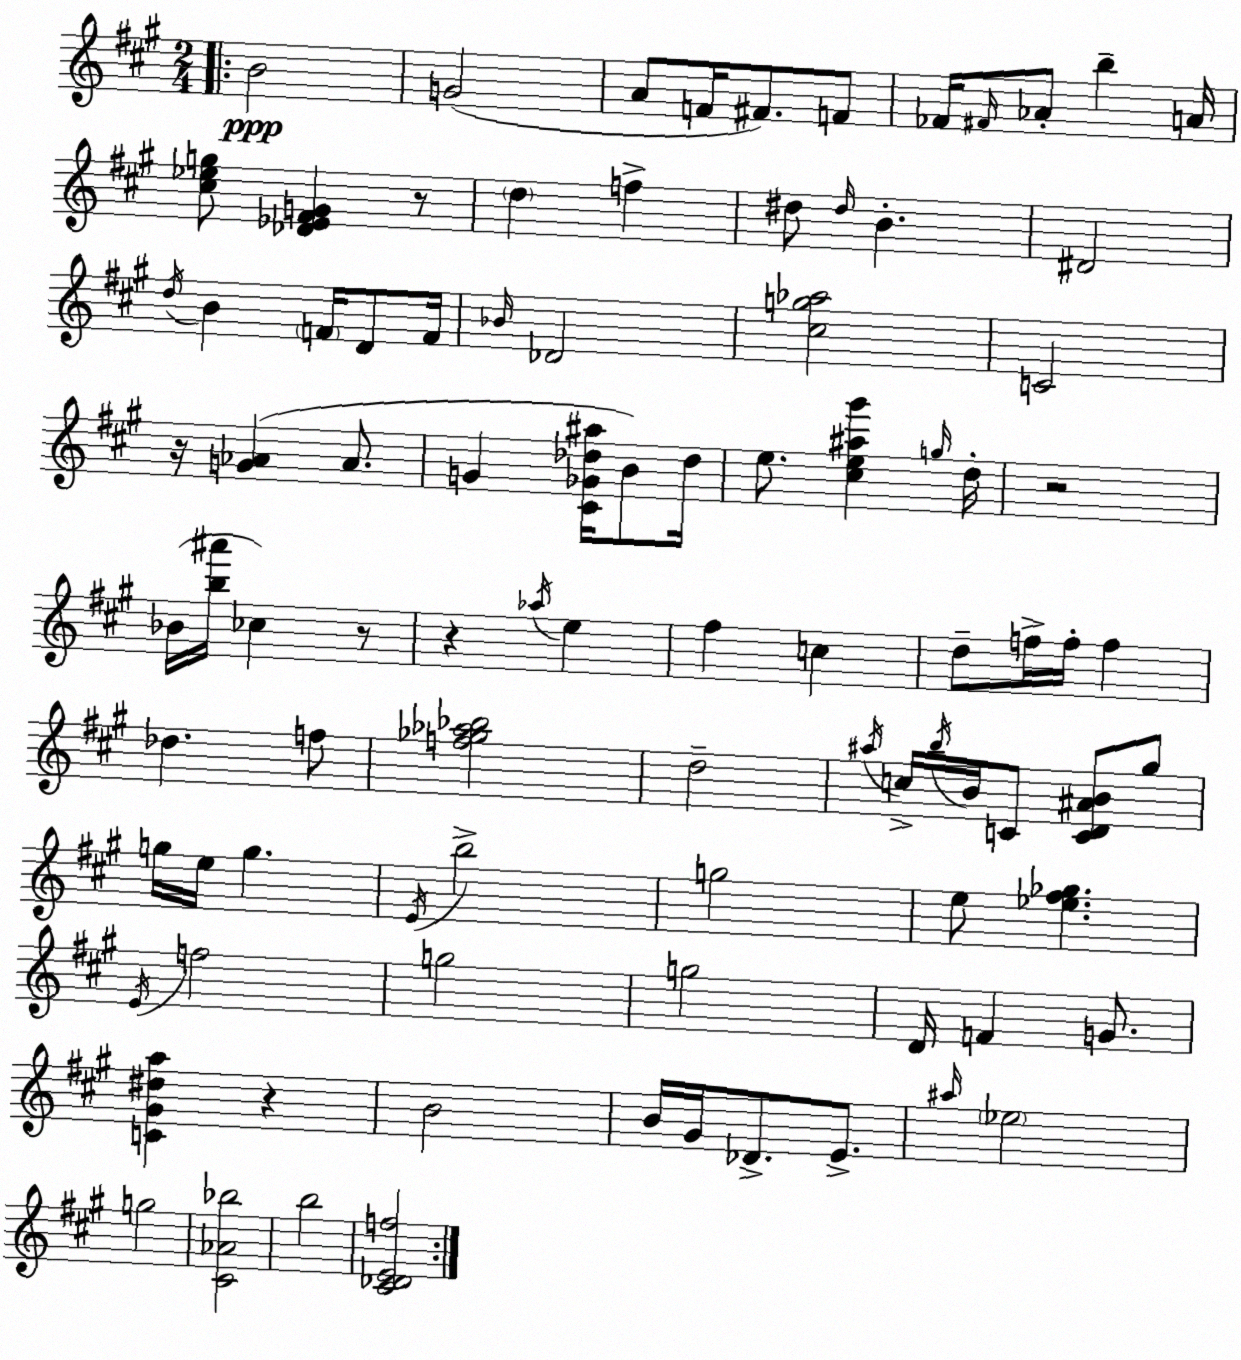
X:1
T:
M:2/4
L:1/8
K:A
|: !ppp!B4 | (=G4 | A =F/2 ^F3/2) =F | _F/2 {^F/2} ._A !tenuto!b2 =A/2 |
[c_e=g] [_D_EF=G]2 z | d2 !accent!=f2 | ^d {^d/2} .B3 | ^D4 |
{/d/2} B2 =F/2 D =F/2 | {_B/2} _D4 | [c=g_a]4 | =C4 |
z/2 ([=G_A]2 _A3/2 | =G2 [C_G_d^a]/2 B) _d/2 | e3/2 [ce^ag']2 {=g/2} .d/2 | z4 |
(_B/2 [=b^a']/2 _c2) z | z2 {/_a/2} e2 | f2 =c2 | !tenuto!d !accent!=f/2 .=f/2 =f2 |
_d3 =f | [=f_g_a_b]4 | !tenuto!d4 | {/^a/2} !accent!=c/2 {/b/2} B/2 =C [=CD^AB] g |
=g/2 e/2 =g3 | {/E/2} !accent!b4 | =g4 | e [_ef_g]3 |
{/E/2} =f4 | =g4 | =g4 | D/2 =F2 =G3/2 |
[=CG^da]2 z2 | B4 | B/2 G/2 !accent!_D3/2 !accent!E3/2 | {^a/2} _e4 |
=g4 | [C_A_b]4 | b4 | [C_DE=f]4 :|